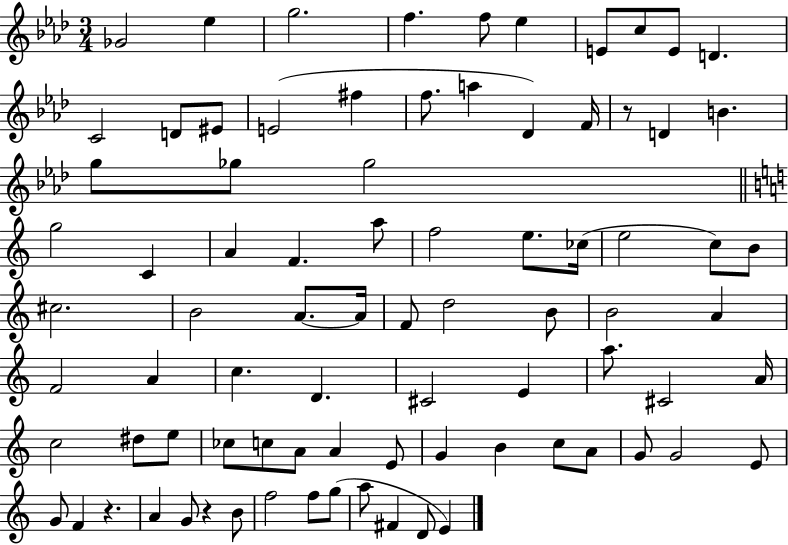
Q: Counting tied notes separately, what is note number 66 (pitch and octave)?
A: G4